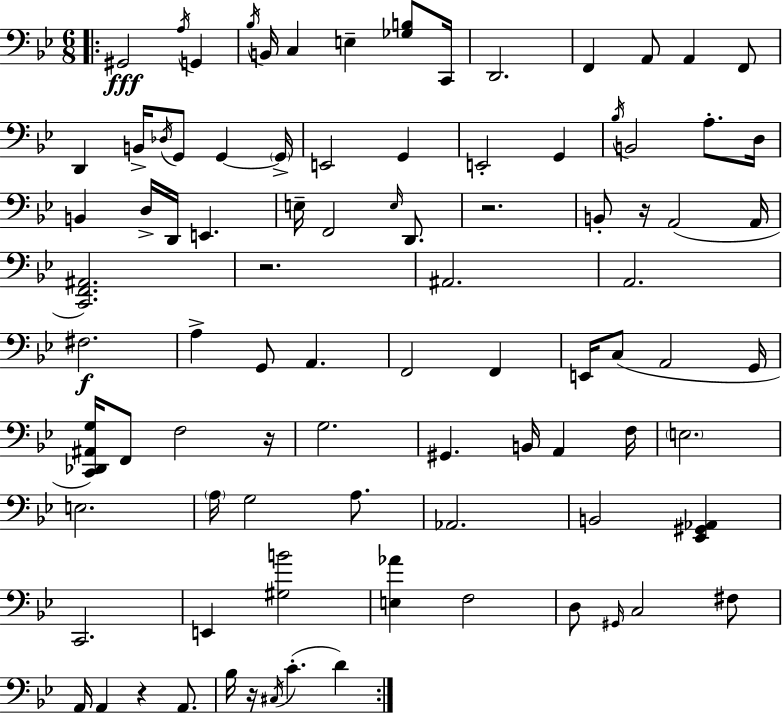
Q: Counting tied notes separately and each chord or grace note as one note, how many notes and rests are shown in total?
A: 90